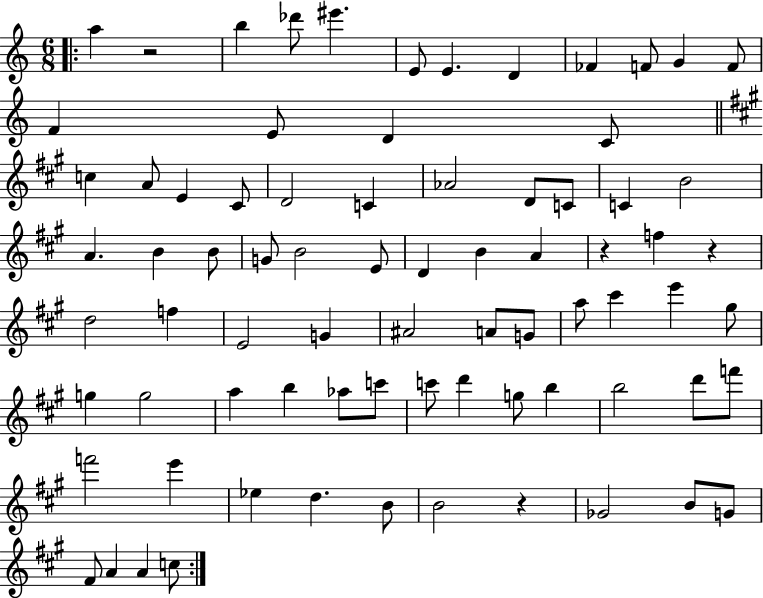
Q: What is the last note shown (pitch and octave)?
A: C5